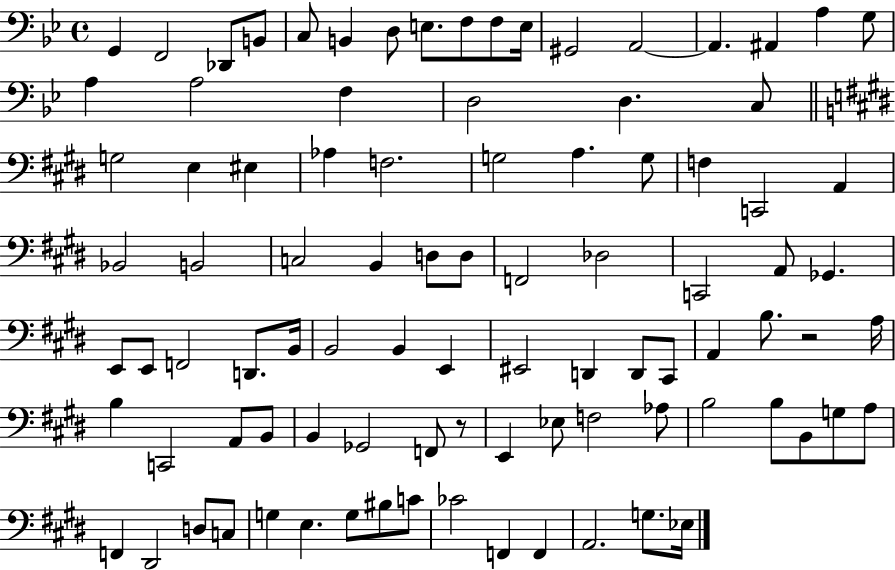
X:1
T:
M:C
L:1/8
K:Bb clef=bass
G,,2 F,,4 _D,, =B,, | C, =B,,2 D, =E,3/2 F, F, =E,/2 | ^G,,4 A,,4- | A,,3 ^A,,2 =A,2 G, |
A,2 A,4 F,2 | D,4 D,3 C, ||
K:E clef=bass
=G,4 E,2 ^E,2 | _A,2 =F,6 | =G,4 A,3 =G, | =F,2 =C,,4 A,,2 |
_B,,4 =B,,4 | =C,4 B,,2 =D, =D, | =F,,4 _D,4 | =C,,4 A,, _G,,3 |
E,, E,, =F,,4 =D,,3/2 B,,/2 | B,,4 B,,2 E,,2 | ^E,,4 =D,,2 =D,, C,, | A,,2 B,3/2 z4 A,/2 |
B,2 =C,,4 A,, B,, | B,,2 _G,,4 =F,, z | E,,2 _E, =F,4 _A, | B,4 B, B,, =G, A, |
=F,,2 D,,4 =D, =C, | =G,2 E,3 =G, ^B, =C | _C4 =F,,2 =F,,2 | A,,6 =G,3/2 _E,/2 |]